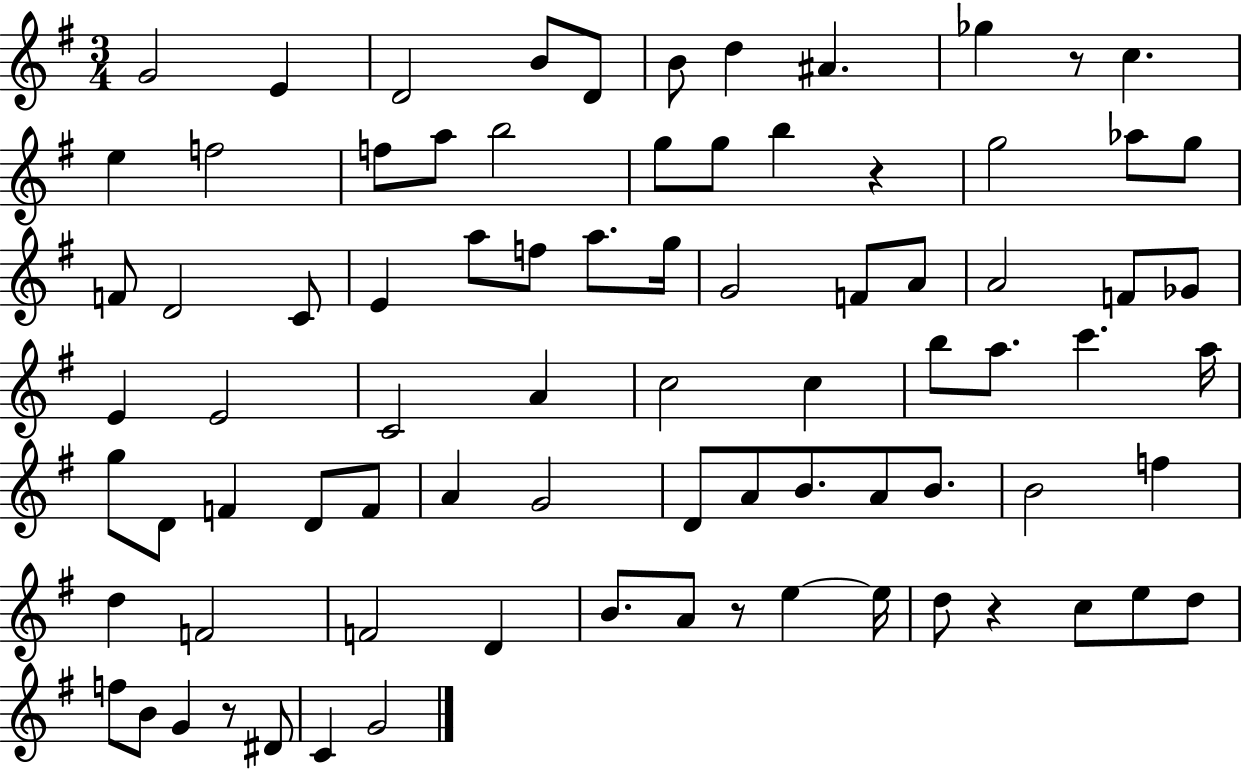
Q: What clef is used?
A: treble